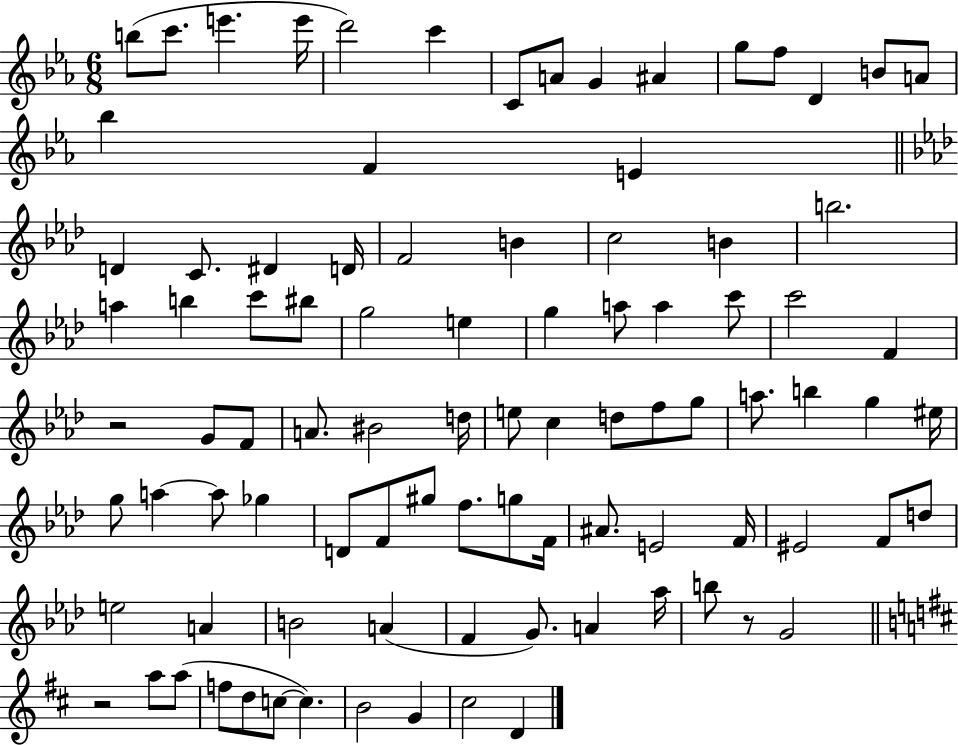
{
  \clef treble
  \numericTimeSignature
  \time 6/8
  \key ees \major
  b''8( c'''8. e'''4. e'''16 | d'''2) c'''4 | c'8 a'8 g'4 ais'4 | g''8 f''8 d'4 b'8 a'8 | \break bes''4 f'4 e'4 | \bar "||" \break \key aes \major d'4 c'8. dis'4 d'16 | f'2 b'4 | c''2 b'4 | b''2. | \break a''4 b''4 c'''8 bis''8 | g''2 e''4 | g''4 a''8 a''4 c'''8 | c'''2 f'4 | \break r2 g'8 f'8 | a'8. bis'2 d''16 | e''8 c''4 d''8 f''8 g''8 | a''8. b''4 g''4 eis''16 | \break g''8 a''4~ a''8 ges''4 | d'8 f'8 gis''8 f''8. g''8 f'16 | ais'8. e'2 f'16 | eis'2 f'8 d''8 | \break e''2 a'4 | b'2 a'4( | f'4 g'8.) a'4 aes''16 | b''8 r8 g'2 | \break \bar "||" \break \key d \major r2 a''8 a''8( | f''8 d''8 c''8~ c''4.) | b'2 g'4 | cis''2 d'4 | \break \bar "|."
}